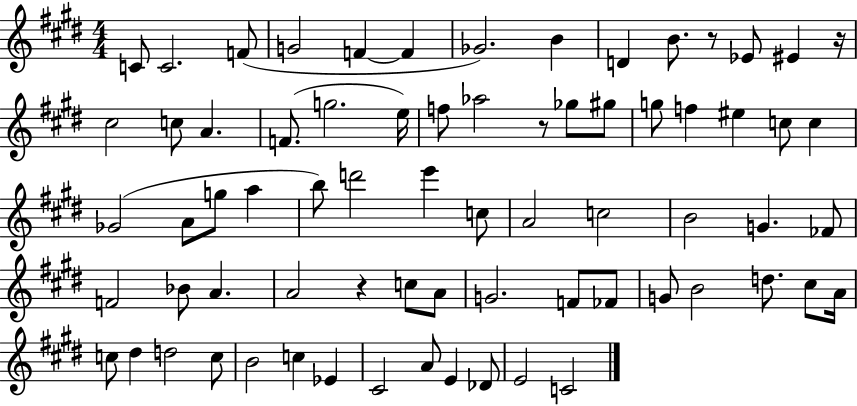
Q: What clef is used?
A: treble